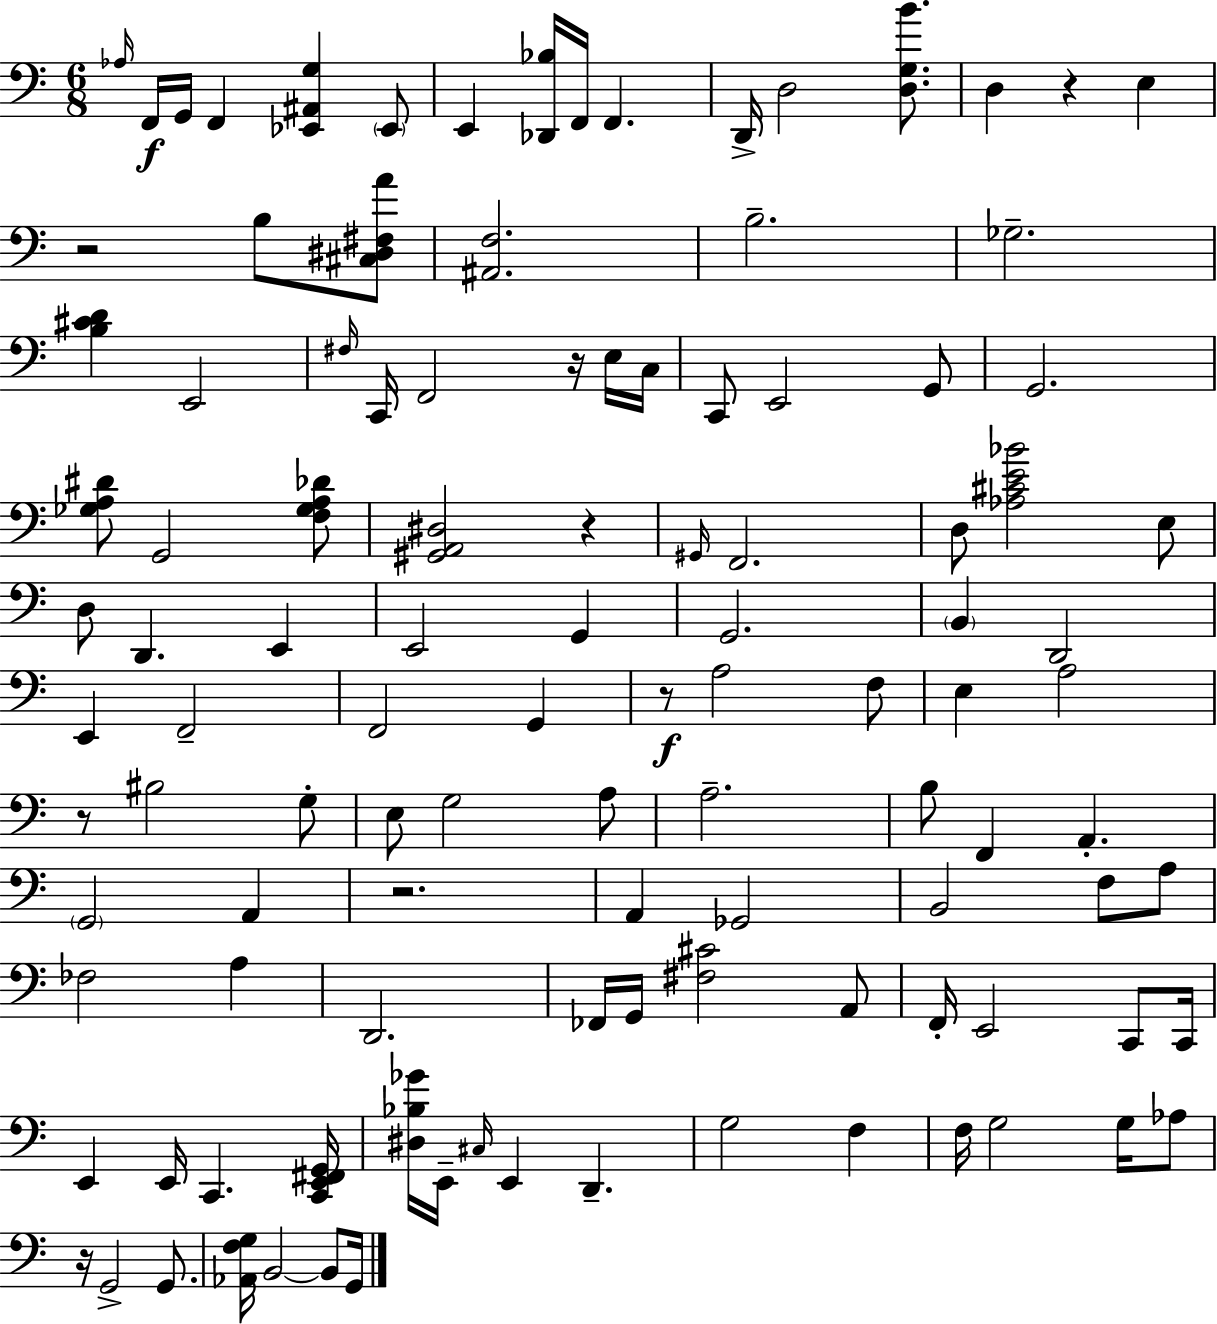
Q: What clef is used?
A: bass